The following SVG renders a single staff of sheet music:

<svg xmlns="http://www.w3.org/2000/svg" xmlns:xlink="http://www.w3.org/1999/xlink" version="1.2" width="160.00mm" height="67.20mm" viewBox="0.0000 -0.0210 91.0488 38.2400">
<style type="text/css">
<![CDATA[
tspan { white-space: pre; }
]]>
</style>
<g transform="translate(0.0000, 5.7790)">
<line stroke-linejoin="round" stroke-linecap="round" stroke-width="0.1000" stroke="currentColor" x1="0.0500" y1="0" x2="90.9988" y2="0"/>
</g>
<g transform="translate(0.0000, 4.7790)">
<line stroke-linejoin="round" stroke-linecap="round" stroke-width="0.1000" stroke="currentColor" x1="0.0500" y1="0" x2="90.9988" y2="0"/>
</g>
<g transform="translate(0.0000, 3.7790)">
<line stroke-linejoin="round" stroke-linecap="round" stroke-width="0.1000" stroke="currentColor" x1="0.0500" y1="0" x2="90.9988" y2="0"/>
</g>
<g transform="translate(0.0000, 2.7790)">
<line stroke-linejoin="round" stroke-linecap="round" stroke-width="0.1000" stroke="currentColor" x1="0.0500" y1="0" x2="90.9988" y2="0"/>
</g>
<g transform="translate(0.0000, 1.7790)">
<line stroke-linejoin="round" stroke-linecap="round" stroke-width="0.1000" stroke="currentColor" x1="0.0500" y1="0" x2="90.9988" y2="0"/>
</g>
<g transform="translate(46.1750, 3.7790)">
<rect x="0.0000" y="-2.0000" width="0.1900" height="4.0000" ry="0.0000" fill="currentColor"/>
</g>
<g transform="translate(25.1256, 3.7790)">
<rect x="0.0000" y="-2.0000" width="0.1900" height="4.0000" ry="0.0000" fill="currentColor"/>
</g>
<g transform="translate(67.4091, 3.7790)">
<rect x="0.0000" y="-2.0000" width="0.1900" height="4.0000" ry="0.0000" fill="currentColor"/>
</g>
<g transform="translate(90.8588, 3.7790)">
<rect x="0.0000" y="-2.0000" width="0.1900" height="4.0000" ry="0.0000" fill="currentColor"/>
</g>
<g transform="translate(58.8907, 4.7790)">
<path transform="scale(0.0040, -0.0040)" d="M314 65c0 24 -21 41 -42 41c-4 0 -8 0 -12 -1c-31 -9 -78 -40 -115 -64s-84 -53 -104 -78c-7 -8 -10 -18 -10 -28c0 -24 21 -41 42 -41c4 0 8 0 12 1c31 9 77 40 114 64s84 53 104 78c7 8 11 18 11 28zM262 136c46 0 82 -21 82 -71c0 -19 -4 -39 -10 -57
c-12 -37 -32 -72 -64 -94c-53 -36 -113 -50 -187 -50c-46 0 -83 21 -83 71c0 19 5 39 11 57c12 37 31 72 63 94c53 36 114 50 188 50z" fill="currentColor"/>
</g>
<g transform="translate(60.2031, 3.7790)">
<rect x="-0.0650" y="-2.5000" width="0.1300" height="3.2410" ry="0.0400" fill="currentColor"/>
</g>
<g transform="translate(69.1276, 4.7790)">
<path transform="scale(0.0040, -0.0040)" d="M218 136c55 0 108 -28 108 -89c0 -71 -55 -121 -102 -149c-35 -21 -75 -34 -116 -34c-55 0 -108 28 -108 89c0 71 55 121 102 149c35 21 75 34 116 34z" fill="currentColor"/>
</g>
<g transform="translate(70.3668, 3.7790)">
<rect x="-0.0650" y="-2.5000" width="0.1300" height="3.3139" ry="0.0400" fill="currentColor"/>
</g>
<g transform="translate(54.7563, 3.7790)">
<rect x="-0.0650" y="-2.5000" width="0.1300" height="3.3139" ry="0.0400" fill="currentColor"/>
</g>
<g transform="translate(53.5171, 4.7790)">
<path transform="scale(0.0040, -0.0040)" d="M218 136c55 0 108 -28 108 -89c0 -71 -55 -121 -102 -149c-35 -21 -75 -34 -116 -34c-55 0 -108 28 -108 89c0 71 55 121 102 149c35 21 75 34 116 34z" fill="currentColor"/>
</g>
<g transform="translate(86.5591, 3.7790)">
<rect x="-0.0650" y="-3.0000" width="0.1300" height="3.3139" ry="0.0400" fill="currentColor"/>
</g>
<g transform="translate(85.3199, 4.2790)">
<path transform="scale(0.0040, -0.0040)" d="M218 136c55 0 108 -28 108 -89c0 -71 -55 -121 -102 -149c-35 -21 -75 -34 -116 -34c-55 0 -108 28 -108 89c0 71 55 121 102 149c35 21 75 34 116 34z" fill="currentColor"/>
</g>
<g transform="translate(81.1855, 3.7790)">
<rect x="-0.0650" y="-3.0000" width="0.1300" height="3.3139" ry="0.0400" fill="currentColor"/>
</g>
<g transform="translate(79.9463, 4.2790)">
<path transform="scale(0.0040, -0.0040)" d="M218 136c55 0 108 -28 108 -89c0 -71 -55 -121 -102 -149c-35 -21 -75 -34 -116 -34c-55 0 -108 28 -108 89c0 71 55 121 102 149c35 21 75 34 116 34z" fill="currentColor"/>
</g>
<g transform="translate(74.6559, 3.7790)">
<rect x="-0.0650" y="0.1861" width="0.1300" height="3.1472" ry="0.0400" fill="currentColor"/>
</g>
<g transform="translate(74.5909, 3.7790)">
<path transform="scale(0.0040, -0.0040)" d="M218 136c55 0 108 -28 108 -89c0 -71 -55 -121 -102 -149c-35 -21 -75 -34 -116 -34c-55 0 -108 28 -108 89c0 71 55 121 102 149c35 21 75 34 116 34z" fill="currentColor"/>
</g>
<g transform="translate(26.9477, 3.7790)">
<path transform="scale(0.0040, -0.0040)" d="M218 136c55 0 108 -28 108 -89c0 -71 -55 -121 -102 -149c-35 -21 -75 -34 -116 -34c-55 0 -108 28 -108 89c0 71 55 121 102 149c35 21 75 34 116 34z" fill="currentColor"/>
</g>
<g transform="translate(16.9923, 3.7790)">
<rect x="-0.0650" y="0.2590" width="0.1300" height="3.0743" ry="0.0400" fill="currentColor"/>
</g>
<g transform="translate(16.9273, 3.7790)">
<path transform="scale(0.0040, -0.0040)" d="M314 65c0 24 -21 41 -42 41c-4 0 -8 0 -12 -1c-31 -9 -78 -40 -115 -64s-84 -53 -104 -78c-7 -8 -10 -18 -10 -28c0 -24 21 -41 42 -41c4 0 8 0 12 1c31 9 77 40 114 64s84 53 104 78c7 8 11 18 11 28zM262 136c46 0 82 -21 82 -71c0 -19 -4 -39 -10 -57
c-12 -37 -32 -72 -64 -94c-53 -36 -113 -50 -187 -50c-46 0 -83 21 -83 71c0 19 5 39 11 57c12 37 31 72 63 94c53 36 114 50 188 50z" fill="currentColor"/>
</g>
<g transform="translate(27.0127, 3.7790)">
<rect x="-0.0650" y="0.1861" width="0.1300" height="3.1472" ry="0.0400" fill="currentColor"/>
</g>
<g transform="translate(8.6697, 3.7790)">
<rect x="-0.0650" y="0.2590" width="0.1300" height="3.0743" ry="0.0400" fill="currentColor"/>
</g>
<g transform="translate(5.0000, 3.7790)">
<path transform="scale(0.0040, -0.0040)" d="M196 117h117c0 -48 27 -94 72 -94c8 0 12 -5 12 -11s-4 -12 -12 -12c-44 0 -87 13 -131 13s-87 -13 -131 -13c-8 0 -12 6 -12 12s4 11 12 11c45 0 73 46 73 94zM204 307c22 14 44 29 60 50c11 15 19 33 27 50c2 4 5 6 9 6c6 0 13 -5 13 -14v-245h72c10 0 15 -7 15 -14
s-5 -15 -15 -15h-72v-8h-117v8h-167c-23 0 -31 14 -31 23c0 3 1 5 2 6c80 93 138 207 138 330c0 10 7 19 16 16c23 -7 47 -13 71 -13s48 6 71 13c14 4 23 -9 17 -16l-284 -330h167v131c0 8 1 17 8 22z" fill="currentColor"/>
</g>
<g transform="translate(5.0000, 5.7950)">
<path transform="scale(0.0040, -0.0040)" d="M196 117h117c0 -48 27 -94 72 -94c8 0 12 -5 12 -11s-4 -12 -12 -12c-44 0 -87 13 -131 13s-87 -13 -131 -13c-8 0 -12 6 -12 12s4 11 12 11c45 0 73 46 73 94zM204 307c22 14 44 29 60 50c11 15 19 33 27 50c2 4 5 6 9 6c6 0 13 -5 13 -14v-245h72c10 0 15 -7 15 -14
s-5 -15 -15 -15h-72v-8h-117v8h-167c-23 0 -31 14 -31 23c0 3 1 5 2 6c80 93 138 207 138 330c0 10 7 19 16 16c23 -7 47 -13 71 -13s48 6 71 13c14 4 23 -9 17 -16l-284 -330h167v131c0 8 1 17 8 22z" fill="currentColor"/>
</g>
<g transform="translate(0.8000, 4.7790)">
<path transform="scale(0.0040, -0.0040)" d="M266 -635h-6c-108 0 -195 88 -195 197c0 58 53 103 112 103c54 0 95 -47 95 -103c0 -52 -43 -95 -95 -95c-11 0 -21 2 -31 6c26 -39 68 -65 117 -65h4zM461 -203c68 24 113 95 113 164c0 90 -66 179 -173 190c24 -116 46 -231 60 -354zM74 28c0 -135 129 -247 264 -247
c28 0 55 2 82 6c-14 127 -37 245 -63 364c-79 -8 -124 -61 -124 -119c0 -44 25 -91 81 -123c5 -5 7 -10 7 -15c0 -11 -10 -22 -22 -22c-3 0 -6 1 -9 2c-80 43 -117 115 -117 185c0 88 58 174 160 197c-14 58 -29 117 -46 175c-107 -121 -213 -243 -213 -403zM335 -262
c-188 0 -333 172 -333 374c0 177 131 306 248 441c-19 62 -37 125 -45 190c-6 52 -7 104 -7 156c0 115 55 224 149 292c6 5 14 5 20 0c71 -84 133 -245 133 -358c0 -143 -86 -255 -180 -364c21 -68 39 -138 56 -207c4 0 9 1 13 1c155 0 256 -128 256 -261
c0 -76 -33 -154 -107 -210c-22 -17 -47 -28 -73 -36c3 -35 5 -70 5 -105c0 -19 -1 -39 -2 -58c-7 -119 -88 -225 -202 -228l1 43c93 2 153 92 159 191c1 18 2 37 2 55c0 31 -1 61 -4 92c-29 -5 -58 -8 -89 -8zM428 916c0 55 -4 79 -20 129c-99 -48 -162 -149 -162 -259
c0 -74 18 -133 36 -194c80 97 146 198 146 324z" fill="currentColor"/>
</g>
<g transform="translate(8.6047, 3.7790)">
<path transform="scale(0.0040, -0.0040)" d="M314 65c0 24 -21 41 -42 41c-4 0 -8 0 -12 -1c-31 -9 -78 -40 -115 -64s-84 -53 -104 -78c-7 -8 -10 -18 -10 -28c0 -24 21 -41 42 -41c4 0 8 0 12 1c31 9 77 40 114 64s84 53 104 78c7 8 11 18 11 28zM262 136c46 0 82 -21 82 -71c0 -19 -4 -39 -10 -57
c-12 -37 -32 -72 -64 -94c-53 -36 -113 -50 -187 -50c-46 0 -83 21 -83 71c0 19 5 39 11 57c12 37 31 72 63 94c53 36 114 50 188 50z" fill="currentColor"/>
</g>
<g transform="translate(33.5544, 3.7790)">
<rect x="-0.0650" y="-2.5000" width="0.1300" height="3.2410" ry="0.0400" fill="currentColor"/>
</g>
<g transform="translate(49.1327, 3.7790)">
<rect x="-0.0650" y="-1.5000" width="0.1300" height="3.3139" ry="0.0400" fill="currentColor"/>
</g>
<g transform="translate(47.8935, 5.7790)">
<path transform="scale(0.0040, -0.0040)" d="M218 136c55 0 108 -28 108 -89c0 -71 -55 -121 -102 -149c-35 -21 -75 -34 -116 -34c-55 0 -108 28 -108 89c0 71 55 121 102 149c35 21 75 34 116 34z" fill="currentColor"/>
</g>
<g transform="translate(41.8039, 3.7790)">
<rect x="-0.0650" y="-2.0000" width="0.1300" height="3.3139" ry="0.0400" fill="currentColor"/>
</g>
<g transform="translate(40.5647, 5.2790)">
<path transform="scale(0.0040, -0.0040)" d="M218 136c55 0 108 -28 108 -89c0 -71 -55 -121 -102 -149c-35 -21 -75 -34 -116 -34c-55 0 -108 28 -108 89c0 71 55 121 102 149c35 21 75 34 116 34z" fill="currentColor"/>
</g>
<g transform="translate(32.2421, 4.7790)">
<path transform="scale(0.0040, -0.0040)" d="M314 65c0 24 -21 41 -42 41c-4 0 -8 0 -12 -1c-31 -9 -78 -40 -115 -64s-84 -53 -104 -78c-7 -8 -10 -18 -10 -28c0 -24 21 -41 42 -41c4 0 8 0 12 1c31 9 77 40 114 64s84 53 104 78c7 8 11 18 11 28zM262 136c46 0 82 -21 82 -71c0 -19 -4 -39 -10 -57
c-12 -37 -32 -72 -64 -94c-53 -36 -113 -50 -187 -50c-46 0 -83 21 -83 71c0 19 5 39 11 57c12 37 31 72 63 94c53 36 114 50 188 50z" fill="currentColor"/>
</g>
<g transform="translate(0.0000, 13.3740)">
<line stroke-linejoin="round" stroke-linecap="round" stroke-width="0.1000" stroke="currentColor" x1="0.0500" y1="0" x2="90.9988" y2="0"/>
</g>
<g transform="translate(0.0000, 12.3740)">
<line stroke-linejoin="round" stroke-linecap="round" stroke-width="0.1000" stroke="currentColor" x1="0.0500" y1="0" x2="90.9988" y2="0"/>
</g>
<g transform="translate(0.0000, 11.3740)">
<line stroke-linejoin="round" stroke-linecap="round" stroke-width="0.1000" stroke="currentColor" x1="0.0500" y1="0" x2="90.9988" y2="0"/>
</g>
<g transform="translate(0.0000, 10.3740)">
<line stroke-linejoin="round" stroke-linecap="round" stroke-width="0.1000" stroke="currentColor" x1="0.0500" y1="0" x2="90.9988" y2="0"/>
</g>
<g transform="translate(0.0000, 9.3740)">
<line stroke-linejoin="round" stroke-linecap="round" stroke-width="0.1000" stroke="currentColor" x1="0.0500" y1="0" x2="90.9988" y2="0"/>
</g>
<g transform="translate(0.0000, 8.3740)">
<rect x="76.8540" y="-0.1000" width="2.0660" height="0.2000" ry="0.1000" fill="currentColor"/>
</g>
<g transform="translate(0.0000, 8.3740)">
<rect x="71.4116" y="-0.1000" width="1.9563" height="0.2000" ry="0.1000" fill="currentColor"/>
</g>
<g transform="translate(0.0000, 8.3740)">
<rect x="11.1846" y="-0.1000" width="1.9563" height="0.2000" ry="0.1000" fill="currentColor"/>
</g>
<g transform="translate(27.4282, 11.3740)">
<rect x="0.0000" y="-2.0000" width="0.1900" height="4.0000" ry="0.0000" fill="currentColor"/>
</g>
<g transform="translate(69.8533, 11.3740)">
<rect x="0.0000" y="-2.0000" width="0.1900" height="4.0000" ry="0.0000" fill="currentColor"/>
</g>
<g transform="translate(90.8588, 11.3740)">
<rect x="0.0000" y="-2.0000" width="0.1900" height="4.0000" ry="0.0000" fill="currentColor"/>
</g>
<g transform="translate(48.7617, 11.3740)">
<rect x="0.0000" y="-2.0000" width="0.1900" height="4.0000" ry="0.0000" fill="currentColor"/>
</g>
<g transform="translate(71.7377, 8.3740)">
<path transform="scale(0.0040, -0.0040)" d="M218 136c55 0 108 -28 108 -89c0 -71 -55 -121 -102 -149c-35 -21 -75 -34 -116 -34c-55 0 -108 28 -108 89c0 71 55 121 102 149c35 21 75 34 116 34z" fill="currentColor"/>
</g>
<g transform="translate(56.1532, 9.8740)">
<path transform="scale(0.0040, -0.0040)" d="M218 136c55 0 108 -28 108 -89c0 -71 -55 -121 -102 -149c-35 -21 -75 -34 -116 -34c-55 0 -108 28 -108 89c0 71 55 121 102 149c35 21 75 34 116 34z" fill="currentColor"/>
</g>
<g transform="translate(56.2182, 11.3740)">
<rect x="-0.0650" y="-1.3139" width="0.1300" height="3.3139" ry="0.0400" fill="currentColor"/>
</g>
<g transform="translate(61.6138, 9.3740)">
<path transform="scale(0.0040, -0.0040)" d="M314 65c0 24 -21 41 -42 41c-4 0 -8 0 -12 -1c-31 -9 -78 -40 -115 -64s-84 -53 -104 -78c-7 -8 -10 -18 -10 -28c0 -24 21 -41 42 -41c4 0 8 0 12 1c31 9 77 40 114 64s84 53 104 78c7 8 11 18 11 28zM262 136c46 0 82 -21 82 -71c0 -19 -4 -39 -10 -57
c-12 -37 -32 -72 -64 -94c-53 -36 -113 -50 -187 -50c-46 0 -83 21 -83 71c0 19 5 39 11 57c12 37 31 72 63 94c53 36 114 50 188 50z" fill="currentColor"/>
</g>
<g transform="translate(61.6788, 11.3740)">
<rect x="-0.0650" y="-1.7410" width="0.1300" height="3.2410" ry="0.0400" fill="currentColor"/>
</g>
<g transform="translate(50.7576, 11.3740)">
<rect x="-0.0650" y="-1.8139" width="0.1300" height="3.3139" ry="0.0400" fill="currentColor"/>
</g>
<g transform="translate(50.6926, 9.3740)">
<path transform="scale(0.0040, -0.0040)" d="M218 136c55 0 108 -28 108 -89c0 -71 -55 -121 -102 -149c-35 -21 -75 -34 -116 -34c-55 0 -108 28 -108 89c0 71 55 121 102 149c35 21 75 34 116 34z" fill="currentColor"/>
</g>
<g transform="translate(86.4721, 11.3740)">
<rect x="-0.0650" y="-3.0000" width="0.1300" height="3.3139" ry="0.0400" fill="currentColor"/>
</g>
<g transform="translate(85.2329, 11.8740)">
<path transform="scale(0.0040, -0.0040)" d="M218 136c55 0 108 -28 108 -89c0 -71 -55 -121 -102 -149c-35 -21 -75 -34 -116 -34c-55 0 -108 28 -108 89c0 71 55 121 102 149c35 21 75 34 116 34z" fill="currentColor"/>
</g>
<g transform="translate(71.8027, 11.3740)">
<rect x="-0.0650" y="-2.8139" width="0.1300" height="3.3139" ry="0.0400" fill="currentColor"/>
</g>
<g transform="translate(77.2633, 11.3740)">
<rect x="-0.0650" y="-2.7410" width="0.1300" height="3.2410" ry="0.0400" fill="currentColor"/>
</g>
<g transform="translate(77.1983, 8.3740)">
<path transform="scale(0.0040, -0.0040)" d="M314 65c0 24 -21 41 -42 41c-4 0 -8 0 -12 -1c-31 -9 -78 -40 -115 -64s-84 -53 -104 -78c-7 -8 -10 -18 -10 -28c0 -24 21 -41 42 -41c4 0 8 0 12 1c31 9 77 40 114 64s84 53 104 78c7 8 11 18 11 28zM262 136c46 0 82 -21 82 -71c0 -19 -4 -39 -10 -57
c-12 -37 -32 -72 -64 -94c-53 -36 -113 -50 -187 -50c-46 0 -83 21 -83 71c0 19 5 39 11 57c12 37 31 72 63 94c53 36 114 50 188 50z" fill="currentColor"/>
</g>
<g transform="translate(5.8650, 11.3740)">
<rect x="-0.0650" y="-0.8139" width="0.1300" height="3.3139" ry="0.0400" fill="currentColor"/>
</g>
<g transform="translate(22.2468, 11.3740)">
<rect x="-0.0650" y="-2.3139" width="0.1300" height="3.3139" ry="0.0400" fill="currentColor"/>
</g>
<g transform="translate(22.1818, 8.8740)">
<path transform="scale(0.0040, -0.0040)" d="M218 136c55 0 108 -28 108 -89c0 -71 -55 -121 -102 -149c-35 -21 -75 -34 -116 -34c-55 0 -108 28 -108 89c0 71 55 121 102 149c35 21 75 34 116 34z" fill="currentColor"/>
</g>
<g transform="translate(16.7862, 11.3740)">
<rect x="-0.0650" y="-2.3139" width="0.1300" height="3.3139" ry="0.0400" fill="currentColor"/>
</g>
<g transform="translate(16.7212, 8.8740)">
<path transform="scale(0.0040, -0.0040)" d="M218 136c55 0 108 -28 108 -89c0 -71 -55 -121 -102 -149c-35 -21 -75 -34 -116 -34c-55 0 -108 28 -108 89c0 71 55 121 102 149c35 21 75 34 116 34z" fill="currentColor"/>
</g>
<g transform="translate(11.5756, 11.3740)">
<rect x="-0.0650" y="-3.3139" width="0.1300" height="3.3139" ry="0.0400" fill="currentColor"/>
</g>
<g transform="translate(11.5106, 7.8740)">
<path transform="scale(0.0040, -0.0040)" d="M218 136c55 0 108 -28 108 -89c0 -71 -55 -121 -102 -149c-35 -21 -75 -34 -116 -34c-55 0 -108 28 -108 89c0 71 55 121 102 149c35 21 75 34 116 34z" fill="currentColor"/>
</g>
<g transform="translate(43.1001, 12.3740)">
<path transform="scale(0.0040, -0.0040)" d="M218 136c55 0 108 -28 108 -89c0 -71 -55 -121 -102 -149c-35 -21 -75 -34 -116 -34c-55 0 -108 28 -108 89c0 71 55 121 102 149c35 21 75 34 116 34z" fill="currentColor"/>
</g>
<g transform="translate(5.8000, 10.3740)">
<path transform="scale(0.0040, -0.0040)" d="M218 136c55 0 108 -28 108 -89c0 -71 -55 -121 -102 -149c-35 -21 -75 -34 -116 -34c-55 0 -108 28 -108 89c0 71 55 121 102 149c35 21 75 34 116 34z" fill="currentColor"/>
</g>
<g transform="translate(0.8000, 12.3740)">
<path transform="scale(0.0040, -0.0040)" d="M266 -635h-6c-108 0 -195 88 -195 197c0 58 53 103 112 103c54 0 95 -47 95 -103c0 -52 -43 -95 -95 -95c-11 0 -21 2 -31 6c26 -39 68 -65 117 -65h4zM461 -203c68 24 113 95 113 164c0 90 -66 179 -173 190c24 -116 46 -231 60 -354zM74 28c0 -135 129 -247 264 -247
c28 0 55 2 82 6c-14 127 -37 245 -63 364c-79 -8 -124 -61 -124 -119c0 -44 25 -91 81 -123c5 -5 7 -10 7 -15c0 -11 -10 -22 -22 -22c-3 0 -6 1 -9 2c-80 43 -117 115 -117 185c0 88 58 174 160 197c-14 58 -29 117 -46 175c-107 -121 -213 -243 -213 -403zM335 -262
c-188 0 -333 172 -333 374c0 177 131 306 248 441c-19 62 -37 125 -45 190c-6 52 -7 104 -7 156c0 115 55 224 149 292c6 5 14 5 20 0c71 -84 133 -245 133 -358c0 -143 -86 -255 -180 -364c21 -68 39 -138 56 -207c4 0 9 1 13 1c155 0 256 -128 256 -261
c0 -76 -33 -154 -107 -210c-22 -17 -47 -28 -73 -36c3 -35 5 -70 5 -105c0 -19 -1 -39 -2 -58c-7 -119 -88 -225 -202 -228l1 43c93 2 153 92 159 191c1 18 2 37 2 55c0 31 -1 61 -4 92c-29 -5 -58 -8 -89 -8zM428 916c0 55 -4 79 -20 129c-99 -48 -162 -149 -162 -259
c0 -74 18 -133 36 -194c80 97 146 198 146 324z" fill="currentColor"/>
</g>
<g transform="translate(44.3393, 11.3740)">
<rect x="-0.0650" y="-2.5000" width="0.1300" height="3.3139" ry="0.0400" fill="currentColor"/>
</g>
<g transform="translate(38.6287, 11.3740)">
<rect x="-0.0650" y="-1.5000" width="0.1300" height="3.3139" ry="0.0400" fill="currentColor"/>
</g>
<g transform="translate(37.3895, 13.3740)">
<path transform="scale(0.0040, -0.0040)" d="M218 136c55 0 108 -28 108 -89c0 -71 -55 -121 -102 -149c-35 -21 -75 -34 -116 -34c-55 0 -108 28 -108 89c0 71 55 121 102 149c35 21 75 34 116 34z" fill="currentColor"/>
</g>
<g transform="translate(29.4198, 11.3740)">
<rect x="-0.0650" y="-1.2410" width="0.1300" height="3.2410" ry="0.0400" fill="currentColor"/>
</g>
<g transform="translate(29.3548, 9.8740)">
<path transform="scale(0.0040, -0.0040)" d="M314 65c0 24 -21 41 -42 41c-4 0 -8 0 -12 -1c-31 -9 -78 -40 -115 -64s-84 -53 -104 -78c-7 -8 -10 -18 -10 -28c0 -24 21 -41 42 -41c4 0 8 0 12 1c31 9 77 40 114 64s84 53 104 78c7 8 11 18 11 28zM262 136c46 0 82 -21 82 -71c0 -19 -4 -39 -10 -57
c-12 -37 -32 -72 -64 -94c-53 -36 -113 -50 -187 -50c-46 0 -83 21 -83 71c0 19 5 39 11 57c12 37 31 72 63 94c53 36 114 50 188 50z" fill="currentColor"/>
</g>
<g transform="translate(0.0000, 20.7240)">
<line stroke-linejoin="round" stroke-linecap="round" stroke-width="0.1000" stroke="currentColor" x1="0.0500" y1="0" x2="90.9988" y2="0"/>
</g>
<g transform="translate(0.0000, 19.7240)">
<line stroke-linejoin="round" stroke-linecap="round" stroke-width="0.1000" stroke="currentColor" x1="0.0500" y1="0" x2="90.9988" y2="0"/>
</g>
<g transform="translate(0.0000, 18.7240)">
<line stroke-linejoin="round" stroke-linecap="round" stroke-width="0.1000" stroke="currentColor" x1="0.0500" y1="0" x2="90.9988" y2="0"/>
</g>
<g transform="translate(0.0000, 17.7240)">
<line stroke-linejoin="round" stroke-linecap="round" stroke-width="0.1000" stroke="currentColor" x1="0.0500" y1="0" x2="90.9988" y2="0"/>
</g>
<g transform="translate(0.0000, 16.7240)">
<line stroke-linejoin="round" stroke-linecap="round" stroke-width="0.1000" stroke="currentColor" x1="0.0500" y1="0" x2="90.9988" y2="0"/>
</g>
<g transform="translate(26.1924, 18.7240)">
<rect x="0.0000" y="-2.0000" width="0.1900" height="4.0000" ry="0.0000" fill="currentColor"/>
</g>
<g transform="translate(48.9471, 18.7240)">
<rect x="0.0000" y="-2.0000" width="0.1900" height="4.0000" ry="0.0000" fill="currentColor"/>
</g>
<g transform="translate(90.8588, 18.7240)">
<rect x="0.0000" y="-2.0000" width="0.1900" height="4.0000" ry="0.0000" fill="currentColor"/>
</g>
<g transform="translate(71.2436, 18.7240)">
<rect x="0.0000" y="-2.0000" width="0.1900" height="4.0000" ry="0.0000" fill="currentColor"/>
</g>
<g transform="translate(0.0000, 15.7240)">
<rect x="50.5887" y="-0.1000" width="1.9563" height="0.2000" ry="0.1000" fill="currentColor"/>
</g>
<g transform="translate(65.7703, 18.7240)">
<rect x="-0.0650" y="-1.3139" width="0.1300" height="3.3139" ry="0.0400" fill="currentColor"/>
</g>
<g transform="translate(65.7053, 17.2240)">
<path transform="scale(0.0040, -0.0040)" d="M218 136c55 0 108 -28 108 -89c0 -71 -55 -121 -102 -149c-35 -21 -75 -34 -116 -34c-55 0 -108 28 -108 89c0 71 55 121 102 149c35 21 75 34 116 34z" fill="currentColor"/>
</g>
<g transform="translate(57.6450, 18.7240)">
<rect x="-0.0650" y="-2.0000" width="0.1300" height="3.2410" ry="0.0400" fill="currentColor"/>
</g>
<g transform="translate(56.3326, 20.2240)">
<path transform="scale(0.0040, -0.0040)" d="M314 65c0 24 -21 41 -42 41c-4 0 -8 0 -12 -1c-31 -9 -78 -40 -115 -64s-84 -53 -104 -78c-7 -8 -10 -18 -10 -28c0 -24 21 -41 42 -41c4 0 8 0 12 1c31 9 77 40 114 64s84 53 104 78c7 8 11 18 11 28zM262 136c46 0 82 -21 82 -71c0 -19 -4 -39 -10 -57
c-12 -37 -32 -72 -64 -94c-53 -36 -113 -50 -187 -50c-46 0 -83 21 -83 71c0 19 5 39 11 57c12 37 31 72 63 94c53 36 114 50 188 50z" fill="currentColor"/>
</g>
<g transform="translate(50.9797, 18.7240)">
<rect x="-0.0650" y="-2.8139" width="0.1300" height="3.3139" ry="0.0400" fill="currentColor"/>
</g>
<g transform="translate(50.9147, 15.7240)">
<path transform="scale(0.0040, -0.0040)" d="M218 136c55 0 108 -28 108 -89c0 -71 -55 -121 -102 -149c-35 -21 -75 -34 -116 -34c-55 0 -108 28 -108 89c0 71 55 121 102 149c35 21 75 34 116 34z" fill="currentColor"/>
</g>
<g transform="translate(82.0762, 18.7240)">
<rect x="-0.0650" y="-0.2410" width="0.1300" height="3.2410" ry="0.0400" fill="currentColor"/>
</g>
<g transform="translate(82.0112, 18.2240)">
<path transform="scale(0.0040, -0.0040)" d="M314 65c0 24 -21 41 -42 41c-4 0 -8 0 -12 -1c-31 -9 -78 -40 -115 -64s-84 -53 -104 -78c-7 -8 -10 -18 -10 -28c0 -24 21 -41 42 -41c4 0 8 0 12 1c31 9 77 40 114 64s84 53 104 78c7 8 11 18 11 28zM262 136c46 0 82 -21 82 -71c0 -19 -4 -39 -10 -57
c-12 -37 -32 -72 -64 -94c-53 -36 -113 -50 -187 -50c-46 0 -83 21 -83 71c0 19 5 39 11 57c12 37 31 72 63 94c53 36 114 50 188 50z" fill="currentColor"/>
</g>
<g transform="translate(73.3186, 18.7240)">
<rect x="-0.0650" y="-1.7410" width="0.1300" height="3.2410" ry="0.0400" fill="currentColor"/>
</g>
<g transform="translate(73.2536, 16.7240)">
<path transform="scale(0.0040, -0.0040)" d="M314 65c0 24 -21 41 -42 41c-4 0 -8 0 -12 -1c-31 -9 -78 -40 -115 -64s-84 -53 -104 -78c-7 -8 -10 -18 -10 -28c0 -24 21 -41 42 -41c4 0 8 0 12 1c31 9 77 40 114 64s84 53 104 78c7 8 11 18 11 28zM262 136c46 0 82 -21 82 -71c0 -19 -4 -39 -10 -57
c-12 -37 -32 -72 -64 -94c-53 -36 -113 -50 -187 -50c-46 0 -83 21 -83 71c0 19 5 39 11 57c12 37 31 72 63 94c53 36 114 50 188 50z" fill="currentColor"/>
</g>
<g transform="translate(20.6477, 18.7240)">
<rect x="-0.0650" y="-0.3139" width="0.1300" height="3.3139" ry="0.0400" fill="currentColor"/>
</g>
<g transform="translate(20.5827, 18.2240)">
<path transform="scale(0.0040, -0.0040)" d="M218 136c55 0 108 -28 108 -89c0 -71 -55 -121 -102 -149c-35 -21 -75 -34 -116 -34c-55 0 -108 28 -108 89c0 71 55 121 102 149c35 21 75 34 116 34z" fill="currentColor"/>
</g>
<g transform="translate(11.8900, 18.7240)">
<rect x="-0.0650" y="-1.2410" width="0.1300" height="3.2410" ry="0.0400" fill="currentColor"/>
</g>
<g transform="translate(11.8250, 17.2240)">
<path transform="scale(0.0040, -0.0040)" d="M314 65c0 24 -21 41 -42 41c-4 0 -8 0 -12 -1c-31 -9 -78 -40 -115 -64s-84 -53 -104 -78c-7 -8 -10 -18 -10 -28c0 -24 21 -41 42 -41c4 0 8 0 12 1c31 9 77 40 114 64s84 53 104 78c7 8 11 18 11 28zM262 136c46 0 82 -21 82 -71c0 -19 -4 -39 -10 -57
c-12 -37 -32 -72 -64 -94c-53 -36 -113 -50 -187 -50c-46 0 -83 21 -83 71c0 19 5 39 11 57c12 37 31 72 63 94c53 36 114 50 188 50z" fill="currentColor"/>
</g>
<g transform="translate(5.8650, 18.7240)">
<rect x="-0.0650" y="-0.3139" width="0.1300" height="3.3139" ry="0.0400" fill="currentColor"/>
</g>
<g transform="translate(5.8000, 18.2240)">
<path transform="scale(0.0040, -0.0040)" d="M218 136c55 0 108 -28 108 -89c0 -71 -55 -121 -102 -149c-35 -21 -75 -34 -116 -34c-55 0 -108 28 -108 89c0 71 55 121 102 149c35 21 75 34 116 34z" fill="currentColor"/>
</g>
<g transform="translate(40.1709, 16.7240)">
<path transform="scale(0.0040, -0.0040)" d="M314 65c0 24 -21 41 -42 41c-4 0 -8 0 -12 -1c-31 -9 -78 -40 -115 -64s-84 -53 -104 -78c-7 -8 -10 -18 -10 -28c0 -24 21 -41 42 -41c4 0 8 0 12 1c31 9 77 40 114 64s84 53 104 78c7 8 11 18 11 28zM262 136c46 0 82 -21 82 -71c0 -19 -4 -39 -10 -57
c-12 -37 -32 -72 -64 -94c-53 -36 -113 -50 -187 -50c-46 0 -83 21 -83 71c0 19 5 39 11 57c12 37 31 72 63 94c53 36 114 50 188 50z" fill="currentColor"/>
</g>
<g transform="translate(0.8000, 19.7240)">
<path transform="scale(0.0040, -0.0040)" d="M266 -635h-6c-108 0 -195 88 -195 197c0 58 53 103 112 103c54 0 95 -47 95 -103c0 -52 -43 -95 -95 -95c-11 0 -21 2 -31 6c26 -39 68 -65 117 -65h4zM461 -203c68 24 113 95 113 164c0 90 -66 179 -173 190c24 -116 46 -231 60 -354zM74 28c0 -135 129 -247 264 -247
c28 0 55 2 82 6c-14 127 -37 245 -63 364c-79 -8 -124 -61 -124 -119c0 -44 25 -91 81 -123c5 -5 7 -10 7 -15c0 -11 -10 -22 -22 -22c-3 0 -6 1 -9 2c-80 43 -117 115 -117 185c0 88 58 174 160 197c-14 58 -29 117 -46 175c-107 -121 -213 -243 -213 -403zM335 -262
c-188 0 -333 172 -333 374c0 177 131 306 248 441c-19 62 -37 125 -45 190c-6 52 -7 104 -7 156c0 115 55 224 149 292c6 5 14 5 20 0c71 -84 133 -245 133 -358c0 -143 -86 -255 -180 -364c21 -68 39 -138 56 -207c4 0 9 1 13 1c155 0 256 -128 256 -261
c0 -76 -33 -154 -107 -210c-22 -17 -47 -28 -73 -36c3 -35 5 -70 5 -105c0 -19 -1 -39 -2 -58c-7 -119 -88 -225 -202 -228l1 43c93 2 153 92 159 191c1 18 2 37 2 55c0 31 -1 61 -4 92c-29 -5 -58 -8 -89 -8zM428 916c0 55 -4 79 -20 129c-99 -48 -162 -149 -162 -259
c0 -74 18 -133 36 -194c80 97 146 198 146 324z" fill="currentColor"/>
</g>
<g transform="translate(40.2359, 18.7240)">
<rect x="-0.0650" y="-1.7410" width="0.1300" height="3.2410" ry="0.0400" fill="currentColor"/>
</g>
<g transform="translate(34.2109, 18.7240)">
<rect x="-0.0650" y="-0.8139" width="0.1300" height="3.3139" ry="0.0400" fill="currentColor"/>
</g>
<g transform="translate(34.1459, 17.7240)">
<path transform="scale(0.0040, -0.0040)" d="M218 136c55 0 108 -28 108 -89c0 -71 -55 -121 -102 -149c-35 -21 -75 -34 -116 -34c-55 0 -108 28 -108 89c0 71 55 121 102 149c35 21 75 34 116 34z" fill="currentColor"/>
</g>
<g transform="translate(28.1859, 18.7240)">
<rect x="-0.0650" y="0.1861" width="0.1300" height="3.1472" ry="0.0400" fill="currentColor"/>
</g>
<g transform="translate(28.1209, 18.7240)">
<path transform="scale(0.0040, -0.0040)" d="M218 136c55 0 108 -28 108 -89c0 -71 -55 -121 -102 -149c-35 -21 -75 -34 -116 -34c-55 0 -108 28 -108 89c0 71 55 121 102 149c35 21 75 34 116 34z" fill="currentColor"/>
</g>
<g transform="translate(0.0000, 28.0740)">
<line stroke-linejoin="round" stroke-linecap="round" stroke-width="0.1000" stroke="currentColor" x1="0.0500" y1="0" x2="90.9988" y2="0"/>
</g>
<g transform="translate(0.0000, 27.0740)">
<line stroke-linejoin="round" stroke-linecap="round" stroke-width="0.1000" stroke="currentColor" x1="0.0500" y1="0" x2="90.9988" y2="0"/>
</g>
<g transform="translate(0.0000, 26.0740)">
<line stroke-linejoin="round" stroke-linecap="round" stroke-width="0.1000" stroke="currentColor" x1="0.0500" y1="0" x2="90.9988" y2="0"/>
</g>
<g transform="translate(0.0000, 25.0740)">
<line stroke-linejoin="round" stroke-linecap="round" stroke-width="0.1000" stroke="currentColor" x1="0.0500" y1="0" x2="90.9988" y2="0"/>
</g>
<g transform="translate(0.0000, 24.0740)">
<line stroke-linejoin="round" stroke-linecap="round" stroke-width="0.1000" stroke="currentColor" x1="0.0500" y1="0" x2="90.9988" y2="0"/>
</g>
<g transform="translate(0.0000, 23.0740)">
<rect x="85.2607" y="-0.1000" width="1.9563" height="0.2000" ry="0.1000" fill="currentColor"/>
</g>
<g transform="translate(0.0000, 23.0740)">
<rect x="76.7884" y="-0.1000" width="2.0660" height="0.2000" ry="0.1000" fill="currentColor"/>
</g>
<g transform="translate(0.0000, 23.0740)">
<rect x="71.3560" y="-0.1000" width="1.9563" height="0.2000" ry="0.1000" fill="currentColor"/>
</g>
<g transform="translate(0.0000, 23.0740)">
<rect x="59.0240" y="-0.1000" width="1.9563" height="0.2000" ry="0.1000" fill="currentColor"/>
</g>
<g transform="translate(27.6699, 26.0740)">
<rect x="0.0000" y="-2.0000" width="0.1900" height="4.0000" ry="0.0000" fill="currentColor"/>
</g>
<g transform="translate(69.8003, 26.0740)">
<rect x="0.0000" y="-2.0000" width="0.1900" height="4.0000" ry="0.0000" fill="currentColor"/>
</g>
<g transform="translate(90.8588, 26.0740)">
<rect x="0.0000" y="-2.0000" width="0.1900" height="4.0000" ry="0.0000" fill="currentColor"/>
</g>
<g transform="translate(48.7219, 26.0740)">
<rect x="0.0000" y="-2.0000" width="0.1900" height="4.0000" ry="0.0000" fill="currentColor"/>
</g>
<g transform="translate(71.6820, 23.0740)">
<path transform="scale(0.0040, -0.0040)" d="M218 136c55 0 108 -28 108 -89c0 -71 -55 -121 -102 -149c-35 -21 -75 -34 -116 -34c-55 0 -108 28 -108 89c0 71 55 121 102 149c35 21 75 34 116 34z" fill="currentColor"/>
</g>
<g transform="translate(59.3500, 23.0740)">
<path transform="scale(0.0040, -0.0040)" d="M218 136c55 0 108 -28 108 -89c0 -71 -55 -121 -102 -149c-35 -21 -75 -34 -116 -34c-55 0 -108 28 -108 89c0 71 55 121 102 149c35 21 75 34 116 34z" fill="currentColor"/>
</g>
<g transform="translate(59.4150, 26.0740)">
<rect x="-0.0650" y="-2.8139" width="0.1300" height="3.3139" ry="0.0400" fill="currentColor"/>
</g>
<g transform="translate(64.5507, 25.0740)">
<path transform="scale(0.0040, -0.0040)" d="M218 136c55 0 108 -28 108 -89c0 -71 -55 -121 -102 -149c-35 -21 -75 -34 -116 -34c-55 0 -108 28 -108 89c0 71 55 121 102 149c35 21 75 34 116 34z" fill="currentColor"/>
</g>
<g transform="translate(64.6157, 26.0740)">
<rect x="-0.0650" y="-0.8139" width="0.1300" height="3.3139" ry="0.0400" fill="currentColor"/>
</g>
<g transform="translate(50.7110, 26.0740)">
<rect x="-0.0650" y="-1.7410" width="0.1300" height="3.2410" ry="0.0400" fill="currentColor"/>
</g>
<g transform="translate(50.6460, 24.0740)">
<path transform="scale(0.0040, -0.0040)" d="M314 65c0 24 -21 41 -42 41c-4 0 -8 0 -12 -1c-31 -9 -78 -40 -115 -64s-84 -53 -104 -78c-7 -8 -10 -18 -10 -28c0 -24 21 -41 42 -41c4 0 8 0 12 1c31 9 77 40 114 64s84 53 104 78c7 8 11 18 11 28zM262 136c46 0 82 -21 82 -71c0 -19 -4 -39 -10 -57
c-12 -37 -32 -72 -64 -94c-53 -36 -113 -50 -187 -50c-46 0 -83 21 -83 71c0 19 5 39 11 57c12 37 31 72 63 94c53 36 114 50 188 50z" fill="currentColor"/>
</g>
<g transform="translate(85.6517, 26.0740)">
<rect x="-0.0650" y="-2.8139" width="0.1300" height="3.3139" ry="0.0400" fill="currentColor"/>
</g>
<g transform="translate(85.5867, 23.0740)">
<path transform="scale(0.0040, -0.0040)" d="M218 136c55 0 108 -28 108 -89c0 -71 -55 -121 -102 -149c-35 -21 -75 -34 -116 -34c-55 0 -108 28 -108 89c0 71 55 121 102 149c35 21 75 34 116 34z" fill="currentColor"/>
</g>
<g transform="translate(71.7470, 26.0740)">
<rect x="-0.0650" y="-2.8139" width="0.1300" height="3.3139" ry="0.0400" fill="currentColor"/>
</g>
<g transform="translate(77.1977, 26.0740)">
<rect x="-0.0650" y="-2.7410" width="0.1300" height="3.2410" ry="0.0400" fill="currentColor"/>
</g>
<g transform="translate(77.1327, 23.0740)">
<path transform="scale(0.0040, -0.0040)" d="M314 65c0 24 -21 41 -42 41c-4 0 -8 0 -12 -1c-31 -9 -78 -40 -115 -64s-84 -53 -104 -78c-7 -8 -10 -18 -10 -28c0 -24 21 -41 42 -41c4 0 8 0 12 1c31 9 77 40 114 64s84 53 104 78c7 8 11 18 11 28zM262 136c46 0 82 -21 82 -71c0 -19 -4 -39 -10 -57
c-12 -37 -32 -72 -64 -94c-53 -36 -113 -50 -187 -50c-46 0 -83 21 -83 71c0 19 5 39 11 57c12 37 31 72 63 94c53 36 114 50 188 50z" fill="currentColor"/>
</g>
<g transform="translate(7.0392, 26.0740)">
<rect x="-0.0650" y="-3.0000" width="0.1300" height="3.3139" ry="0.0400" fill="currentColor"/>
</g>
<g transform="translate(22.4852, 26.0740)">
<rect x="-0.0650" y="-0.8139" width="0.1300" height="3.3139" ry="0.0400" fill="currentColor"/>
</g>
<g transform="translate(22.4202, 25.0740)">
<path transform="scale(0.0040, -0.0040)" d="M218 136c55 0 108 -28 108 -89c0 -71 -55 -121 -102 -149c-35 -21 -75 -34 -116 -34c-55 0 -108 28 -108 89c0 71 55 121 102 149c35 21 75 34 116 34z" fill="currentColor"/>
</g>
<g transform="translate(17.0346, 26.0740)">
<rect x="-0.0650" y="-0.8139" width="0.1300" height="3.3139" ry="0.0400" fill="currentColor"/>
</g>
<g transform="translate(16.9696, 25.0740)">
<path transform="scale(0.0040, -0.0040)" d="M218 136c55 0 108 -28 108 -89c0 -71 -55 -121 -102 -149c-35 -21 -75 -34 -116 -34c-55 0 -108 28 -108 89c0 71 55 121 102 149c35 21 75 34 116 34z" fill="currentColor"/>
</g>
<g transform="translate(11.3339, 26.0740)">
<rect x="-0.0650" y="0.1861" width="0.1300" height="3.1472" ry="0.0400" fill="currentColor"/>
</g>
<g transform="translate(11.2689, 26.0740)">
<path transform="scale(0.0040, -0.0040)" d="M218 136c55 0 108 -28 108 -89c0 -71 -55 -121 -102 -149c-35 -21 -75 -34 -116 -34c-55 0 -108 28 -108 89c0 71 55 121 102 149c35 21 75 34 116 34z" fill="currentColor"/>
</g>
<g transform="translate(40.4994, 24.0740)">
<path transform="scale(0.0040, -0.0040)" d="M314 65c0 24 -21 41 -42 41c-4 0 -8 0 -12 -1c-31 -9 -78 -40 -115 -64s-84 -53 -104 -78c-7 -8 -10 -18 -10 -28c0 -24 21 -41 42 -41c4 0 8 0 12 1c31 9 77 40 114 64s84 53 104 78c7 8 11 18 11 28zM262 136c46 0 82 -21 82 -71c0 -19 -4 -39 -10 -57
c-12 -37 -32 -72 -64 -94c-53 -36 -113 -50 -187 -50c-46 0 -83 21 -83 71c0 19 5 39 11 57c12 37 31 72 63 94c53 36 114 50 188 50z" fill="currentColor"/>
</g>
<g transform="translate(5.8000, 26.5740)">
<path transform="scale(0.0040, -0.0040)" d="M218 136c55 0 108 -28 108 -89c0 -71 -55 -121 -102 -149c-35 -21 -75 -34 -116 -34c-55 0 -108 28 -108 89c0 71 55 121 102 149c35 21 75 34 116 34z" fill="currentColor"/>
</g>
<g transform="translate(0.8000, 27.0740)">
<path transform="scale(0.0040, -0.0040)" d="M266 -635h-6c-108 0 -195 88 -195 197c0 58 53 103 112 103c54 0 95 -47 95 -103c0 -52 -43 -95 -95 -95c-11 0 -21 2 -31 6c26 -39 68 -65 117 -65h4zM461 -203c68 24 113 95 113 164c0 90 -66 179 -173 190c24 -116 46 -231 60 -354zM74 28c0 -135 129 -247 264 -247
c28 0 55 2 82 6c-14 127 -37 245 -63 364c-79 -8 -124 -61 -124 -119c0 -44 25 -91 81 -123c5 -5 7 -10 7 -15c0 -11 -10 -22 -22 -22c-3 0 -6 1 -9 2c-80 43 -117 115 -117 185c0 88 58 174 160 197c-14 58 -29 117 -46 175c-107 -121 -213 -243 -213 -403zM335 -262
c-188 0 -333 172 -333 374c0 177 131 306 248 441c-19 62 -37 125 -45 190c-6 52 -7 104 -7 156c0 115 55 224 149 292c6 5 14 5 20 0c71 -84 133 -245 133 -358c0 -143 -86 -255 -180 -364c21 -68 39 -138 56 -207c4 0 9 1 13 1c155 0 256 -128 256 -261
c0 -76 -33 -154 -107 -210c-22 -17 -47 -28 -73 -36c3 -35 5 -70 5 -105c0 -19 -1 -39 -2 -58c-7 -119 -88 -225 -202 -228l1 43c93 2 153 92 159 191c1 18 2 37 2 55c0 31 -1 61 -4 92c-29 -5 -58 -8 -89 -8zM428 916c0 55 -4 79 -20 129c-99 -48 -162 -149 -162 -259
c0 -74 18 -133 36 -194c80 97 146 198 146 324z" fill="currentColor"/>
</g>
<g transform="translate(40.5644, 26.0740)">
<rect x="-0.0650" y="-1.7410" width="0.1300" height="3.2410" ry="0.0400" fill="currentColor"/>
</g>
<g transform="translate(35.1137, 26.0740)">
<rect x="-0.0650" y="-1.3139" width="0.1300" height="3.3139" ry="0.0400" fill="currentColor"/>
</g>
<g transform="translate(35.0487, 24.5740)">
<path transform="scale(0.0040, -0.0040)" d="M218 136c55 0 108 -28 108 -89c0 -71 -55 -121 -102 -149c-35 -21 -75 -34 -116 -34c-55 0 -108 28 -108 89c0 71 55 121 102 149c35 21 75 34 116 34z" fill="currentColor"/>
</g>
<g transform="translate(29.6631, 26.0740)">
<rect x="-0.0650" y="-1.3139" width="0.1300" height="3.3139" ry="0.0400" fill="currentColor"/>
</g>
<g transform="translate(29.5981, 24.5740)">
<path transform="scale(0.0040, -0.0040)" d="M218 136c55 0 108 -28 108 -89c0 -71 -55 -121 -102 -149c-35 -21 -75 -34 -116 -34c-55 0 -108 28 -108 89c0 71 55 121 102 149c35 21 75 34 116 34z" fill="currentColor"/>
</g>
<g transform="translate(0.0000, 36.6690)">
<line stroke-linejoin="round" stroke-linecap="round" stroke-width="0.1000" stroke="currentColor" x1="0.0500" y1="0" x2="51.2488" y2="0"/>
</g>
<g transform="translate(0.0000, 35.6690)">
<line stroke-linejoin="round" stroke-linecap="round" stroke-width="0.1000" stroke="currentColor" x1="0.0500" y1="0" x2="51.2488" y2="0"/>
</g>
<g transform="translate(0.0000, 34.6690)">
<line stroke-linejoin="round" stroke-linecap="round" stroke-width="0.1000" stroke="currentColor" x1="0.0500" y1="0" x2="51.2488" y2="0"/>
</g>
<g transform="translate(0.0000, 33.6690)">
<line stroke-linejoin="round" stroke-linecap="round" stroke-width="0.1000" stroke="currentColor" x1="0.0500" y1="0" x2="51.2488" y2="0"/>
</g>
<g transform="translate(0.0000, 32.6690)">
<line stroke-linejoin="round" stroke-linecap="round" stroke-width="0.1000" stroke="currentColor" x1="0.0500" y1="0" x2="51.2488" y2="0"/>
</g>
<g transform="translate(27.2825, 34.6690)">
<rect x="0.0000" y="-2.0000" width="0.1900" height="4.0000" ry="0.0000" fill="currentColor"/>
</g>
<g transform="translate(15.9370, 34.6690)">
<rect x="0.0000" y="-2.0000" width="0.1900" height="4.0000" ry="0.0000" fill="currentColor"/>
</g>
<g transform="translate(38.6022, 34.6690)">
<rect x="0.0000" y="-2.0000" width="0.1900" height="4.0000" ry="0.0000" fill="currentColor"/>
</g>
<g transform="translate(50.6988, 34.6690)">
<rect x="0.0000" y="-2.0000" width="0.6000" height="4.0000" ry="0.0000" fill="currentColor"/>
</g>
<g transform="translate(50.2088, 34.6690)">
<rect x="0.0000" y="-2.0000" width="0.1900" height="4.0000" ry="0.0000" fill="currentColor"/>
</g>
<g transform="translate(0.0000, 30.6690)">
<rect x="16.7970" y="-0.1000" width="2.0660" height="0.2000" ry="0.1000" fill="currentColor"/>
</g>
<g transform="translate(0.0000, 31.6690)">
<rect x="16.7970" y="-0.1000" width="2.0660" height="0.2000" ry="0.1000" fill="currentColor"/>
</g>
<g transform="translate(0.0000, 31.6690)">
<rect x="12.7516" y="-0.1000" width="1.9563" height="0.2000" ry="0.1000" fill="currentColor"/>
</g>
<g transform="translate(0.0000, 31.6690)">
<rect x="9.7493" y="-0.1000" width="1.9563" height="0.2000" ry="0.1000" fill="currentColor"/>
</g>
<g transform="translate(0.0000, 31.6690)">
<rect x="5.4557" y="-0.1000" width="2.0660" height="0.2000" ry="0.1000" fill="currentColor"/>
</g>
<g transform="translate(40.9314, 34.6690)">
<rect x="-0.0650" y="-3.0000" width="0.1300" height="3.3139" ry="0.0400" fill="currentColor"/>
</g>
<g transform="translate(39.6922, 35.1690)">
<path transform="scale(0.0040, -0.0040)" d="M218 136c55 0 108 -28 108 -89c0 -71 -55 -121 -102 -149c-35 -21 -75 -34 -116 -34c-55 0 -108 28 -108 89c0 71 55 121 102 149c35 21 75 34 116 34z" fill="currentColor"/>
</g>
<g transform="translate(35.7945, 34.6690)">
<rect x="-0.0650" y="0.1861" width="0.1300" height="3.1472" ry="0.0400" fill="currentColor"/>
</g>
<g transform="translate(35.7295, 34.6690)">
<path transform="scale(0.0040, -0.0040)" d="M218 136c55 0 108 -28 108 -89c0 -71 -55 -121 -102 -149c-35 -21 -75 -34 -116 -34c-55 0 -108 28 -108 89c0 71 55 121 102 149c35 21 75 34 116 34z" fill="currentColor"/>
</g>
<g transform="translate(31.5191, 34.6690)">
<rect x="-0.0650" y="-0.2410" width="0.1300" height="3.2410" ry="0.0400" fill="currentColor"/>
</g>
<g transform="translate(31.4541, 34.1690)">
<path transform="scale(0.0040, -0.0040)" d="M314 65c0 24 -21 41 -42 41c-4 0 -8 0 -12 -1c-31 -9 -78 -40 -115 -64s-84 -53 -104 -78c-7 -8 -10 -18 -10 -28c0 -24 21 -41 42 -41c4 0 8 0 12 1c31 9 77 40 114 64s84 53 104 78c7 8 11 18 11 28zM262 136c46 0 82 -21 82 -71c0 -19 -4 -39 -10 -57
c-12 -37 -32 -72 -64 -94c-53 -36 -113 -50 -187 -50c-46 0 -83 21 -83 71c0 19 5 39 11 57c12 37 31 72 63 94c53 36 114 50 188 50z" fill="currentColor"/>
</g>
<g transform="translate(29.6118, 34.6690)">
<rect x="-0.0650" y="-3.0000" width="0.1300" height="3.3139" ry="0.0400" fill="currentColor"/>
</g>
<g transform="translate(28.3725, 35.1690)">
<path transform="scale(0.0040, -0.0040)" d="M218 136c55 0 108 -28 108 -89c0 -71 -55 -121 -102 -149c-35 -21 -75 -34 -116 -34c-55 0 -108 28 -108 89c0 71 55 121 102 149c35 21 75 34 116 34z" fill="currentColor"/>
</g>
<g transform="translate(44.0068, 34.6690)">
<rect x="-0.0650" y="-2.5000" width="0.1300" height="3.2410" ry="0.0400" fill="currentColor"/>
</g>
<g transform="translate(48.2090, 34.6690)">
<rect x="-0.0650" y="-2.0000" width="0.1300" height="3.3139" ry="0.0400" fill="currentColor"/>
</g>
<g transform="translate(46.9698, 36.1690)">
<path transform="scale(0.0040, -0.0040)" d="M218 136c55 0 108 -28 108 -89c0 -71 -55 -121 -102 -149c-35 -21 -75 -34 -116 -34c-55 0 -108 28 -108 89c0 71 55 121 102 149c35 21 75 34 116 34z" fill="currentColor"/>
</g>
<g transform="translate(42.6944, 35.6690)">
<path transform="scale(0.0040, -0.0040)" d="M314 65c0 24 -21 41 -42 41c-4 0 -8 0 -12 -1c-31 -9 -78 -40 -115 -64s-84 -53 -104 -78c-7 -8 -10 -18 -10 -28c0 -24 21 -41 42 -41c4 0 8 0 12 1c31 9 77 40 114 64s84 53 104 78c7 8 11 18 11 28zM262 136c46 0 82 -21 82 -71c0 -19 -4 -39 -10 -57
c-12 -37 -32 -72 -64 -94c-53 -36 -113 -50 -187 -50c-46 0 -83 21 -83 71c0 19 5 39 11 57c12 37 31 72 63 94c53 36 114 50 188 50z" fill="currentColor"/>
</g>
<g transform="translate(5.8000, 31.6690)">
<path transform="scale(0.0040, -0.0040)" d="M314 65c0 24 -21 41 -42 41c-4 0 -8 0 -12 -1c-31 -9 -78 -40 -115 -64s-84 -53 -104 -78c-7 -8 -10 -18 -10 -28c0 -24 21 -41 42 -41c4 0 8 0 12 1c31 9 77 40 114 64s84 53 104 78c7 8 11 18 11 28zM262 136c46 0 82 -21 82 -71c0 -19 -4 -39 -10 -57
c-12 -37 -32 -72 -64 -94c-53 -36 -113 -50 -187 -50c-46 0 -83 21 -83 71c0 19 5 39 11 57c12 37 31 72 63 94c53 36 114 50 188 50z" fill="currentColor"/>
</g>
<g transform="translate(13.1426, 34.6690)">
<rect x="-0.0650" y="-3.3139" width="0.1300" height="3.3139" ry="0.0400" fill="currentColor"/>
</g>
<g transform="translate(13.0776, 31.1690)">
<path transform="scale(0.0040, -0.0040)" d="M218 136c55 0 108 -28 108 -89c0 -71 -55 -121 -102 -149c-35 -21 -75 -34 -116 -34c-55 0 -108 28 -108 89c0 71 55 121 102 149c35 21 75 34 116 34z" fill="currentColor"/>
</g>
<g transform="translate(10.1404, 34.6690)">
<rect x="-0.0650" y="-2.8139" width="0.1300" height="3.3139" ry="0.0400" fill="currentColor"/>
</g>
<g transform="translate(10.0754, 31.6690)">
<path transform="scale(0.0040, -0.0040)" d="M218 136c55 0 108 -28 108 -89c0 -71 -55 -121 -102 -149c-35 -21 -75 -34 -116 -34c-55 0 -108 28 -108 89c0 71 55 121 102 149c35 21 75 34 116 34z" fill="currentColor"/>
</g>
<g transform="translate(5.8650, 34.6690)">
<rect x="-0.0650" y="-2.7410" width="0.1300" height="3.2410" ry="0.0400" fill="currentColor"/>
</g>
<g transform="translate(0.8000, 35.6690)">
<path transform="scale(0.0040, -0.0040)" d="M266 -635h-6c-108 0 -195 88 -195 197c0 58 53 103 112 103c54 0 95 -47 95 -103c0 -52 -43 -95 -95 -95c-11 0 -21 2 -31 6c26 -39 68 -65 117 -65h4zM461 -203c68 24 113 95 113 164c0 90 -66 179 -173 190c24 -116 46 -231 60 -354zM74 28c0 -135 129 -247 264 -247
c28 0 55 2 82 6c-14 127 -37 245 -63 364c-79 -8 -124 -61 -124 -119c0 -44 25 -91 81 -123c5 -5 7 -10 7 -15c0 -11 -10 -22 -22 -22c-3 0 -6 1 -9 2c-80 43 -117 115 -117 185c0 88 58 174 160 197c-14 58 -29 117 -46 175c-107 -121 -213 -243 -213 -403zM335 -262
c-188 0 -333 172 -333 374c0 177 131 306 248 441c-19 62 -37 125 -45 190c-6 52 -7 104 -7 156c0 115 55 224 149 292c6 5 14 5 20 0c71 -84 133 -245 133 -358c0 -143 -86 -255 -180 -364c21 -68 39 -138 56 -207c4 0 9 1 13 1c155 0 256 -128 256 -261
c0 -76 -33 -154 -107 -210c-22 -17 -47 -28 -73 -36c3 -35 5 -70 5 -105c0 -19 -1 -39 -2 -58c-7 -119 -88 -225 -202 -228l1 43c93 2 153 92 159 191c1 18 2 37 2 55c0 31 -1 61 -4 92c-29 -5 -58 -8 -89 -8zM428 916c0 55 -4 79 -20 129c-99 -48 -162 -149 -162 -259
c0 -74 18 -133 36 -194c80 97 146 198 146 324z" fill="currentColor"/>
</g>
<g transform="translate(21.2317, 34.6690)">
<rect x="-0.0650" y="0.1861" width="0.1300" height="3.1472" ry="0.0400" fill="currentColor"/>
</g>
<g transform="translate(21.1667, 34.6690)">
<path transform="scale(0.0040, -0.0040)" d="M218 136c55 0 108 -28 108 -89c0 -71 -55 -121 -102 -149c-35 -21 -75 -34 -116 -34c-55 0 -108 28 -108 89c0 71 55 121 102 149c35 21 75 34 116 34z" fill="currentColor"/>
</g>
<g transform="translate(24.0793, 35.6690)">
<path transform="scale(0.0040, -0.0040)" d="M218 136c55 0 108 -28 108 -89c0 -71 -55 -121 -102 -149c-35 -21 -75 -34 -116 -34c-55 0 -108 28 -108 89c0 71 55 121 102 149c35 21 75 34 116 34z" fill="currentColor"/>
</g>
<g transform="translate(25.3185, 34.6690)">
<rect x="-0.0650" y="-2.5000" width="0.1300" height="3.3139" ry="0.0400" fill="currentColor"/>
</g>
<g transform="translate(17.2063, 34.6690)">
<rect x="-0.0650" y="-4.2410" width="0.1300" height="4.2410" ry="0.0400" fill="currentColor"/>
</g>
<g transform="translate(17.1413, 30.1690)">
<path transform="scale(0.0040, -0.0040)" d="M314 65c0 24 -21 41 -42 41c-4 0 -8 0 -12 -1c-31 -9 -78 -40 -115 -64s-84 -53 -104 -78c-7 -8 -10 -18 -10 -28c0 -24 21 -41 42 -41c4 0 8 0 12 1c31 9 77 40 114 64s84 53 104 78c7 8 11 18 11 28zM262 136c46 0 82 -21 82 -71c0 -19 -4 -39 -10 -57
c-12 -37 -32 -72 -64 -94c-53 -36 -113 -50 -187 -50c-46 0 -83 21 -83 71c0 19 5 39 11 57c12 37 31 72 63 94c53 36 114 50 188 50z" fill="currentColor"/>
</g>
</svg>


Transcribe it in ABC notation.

X:1
T:
M:4/4
L:1/8
K:C
B4 B4 | B2 G4 F2 | E2 G2 G4 | G2 B2 A2 A2 |
d2 b2 g2 g2 | e4 E2 G2 | f2 e2 f4 | a2 a4 A2 |
c2 e4 c2 | B2 d2 f4 | a2 F4 e2 | f4 c4 |
A2 B2 d2 d2 | e2 e2 f4 | f4 a2 d2 | a2 a4 a2 |
a4 a2 b2 | d'4 B2 G2 | A2 c4 B2 | A2 G4 F2 |]